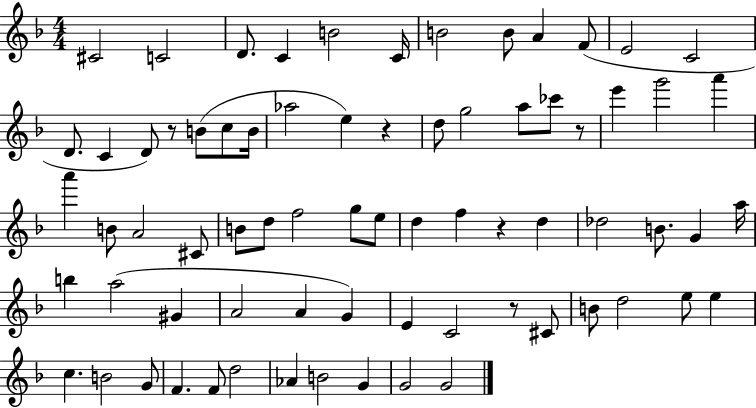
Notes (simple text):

C#4/h C4/h D4/e. C4/q B4/h C4/s B4/h B4/e A4/q F4/e E4/h C4/h D4/e. C4/q D4/e R/e B4/e C5/e B4/s Ab5/h E5/q R/q D5/e G5/h A5/e Cb6/e R/e E6/q G6/h A6/q A6/q B4/e A4/h C#4/e B4/e D5/e F5/h G5/e E5/e D5/q F5/q R/q D5/q Db5/h B4/e. G4/q A5/s B5/q A5/h G#4/q A4/h A4/q G4/q E4/q C4/h R/e C#4/e B4/e D5/h E5/e E5/q C5/q. B4/h G4/e F4/q. F4/e D5/h Ab4/q B4/h G4/q G4/h G4/h